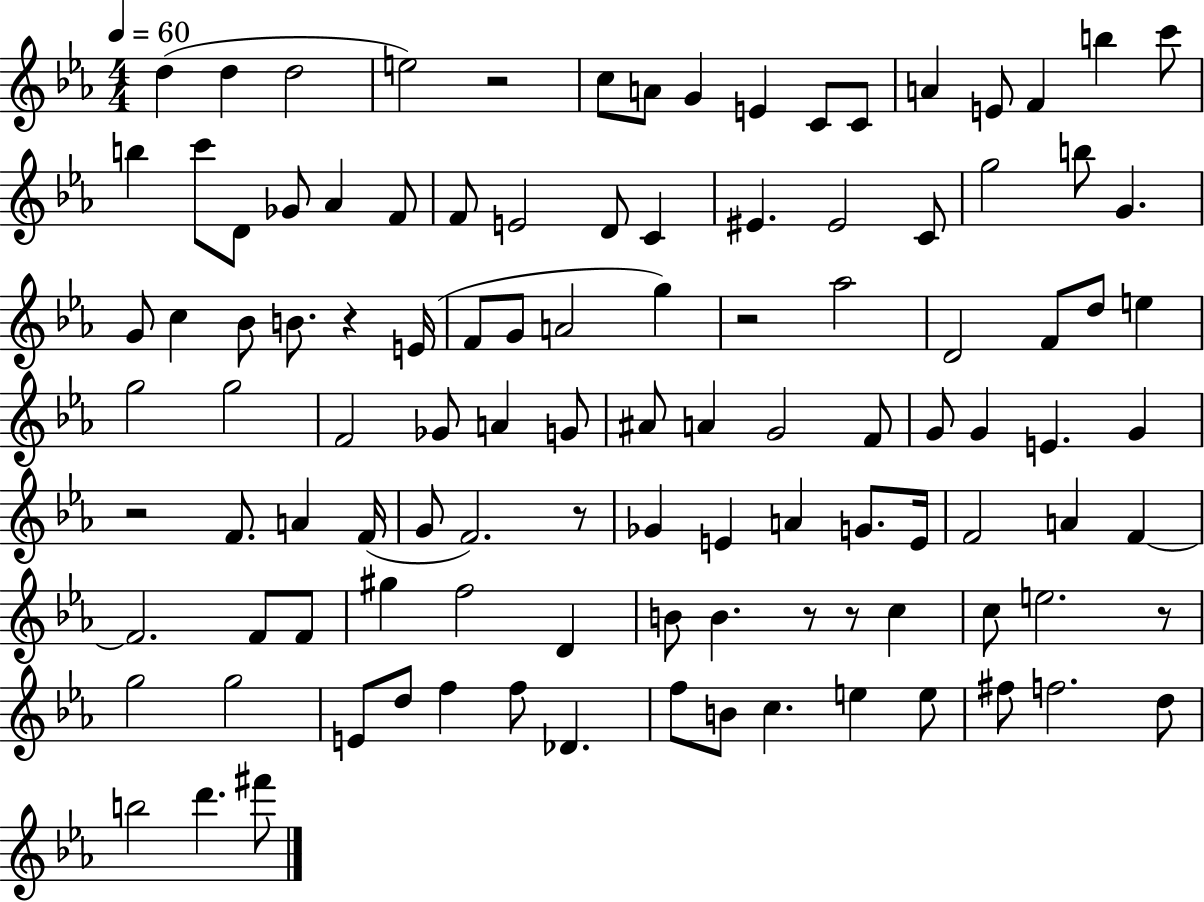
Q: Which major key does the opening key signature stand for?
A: Eb major